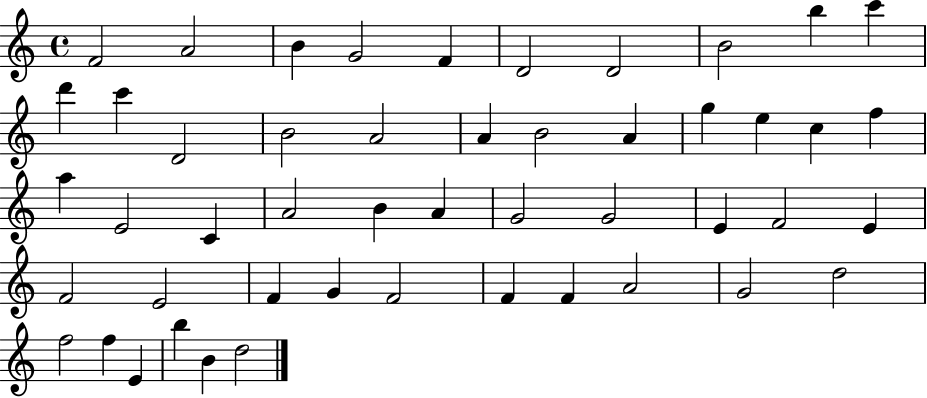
F4/h A4/h B4/q G4/h F4/q D4/h D4/h B4/h B5/q C6/q D6/q C6/q D4/h B4/h A4/h A4/q B4/h A4/q G5/q E5/q C5/q F5/q A5/q E4/h C4/q A4/h B4/q A4/q G4/h G4/h E4/q F4/h E4/q F4/h E4/h F4/q G4/q F4/h F4/q F4/q A4/h G4/h D5/h F5/h F5/q E4/q B5/q B4/q D5/h